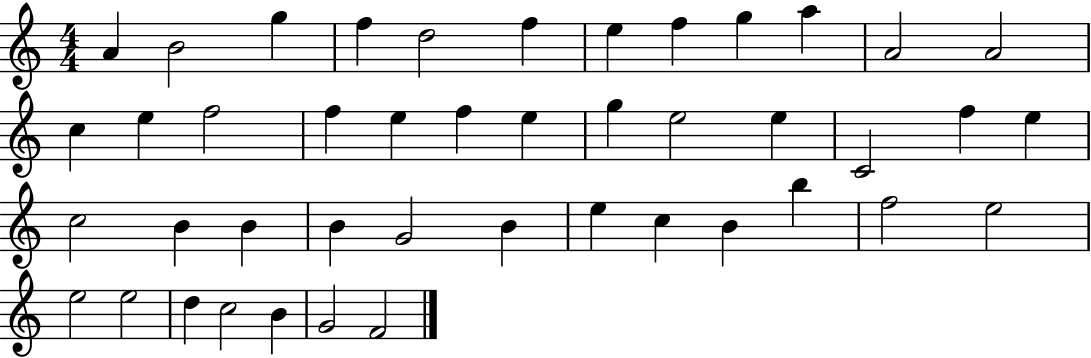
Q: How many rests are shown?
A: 0